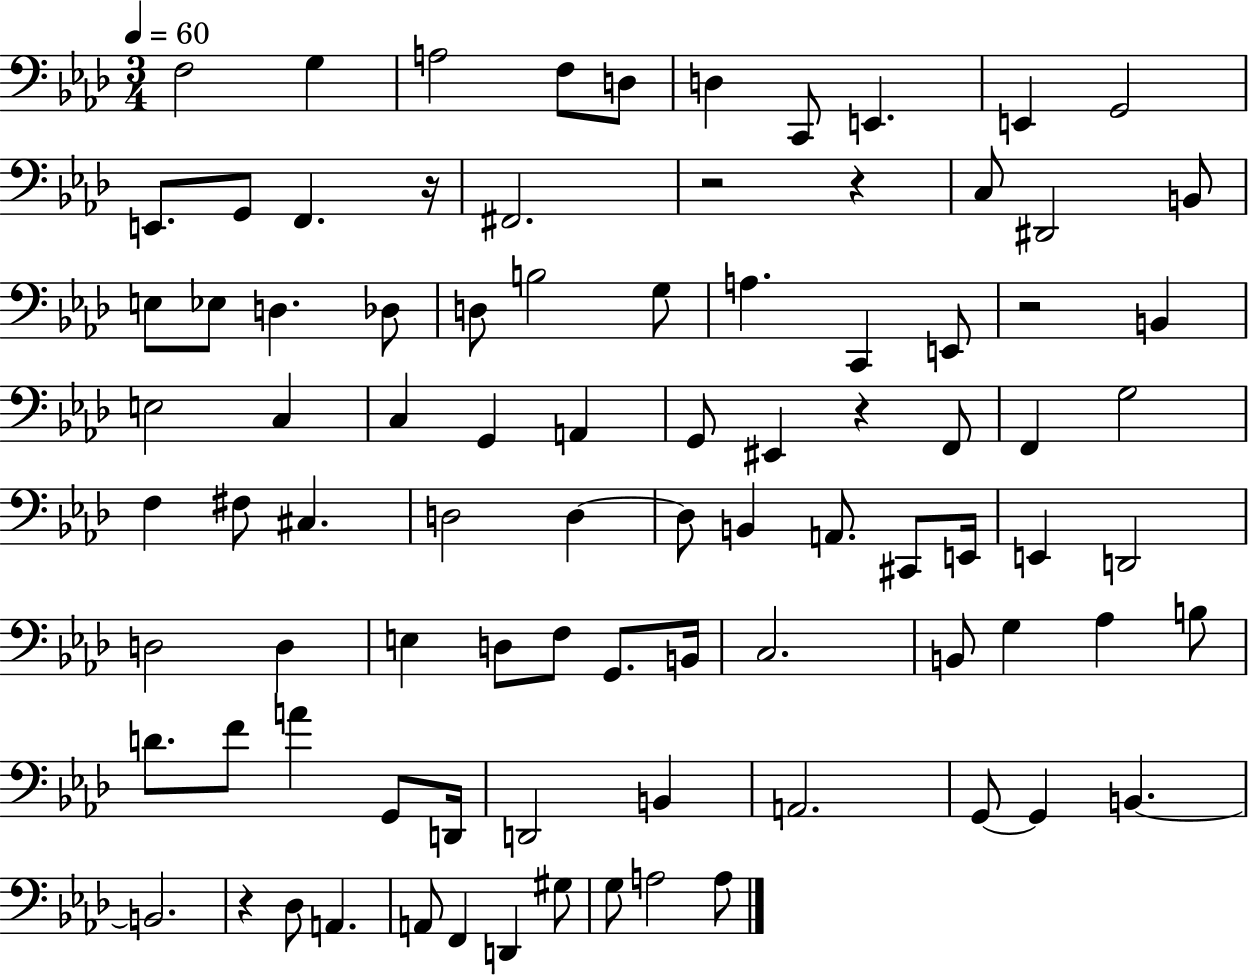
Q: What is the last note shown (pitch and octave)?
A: A3